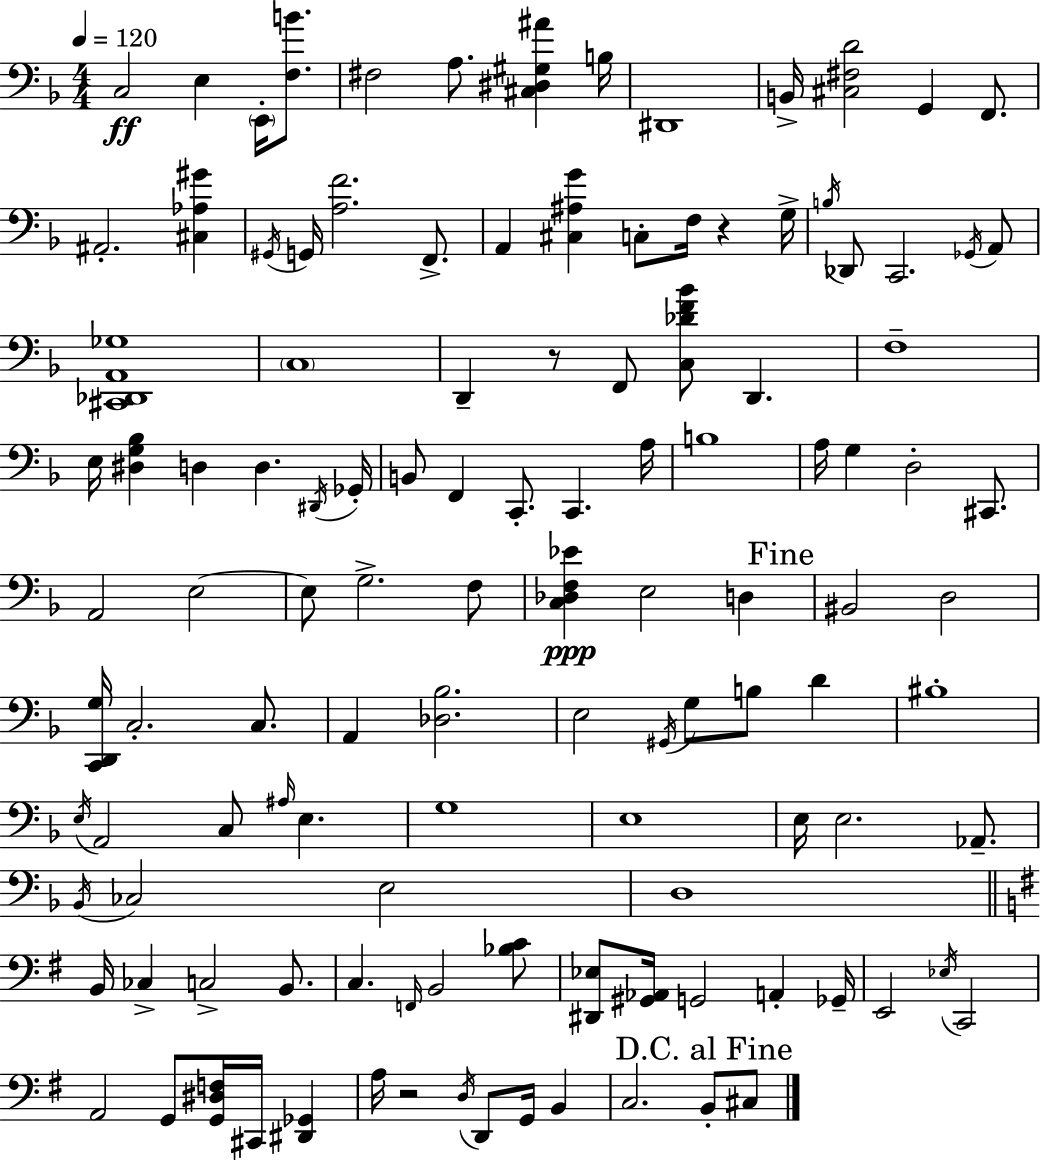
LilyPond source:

{
  \clef bass
  \numericTimeSignature
  \time 4/4
  \key f \major
  \tempo 4 = 120
  c2\ff e4 \parenthesize e,16-. <f b'>8. | fis2 a8. <cis dis gis ais'>4 b16 | dis,1 | b,16-> <cis fis d'>2 g,4 f,8. | \break ais,2.-. <cis aes gis'>4 | \acciaccatura { gis,16 } g,16 <a f'>2. f,8.-> | a,4 <cis ais g'>4 c8-. f16 r4 g16-> | \acciaccatura { b16 } des,8 c,2. \acciaccatura { ges,16 } a,8 | \break <cis, des, a, ges>1 | \parenthesize c1 | d,4-- r8 f,8 <c des' f' bes'>8 d,4. | f1-- | \break e16 <dis g bes>4 d4 d4. \acciaccatura { dis,16 } ges,16-. | b,8 f,4 c,8.-. c,4. a16 | b1 | a16 g4 d2-. cis,8. | \break a,2 e2~ | e8 g2.-> f8 | <c des f ees'>4\ppp e2 d4 | \once \override Score.RehearsalMark.break-visibility = #begin-of-line-invisible \once \override Score.RehearsalMark.self-alignment-X = #RIGHT \mark "Fine" bis,2 d2 | \break <c, d, g>16 c2.-. c8. | a,4 <des bes>2. | e2 \acciaccatura { gis,16 } g8 b8 d'4 | bis1-. | \break \acciaccatura { e16 } a,2 c8 \grace { ais16 } e4. | g1 | e1 | e16 e2. aes,8.-- | \break \acciaccatura { bes,16 } ces2 e2 | d1 | \bar "||" \break \key g \major b,16 ces4-> c2-> b,8. | c4. \grace { f,16 } b,2 <bes c'>8 | <dis, ees>8 <gis, aes,>16 g,2 a,4-. ges,16-- | e,2 \acciaccatura { ees16 } c,2 | \break a,2 g,8 <g, dis f>16 cis,16 <dis, ges,>4 | a16 r2 \acciaccatura { d16 } d,8 g,16 b,4 | c2. b,8-. cis8 | \once \override Score.RehearsalMark.break-visibility = #begin-of-line-invisible \once \override Score.RehearsalMark.self-alignment-X = #RIGHT \mark "D.C. al Fine" \bar "|."
}